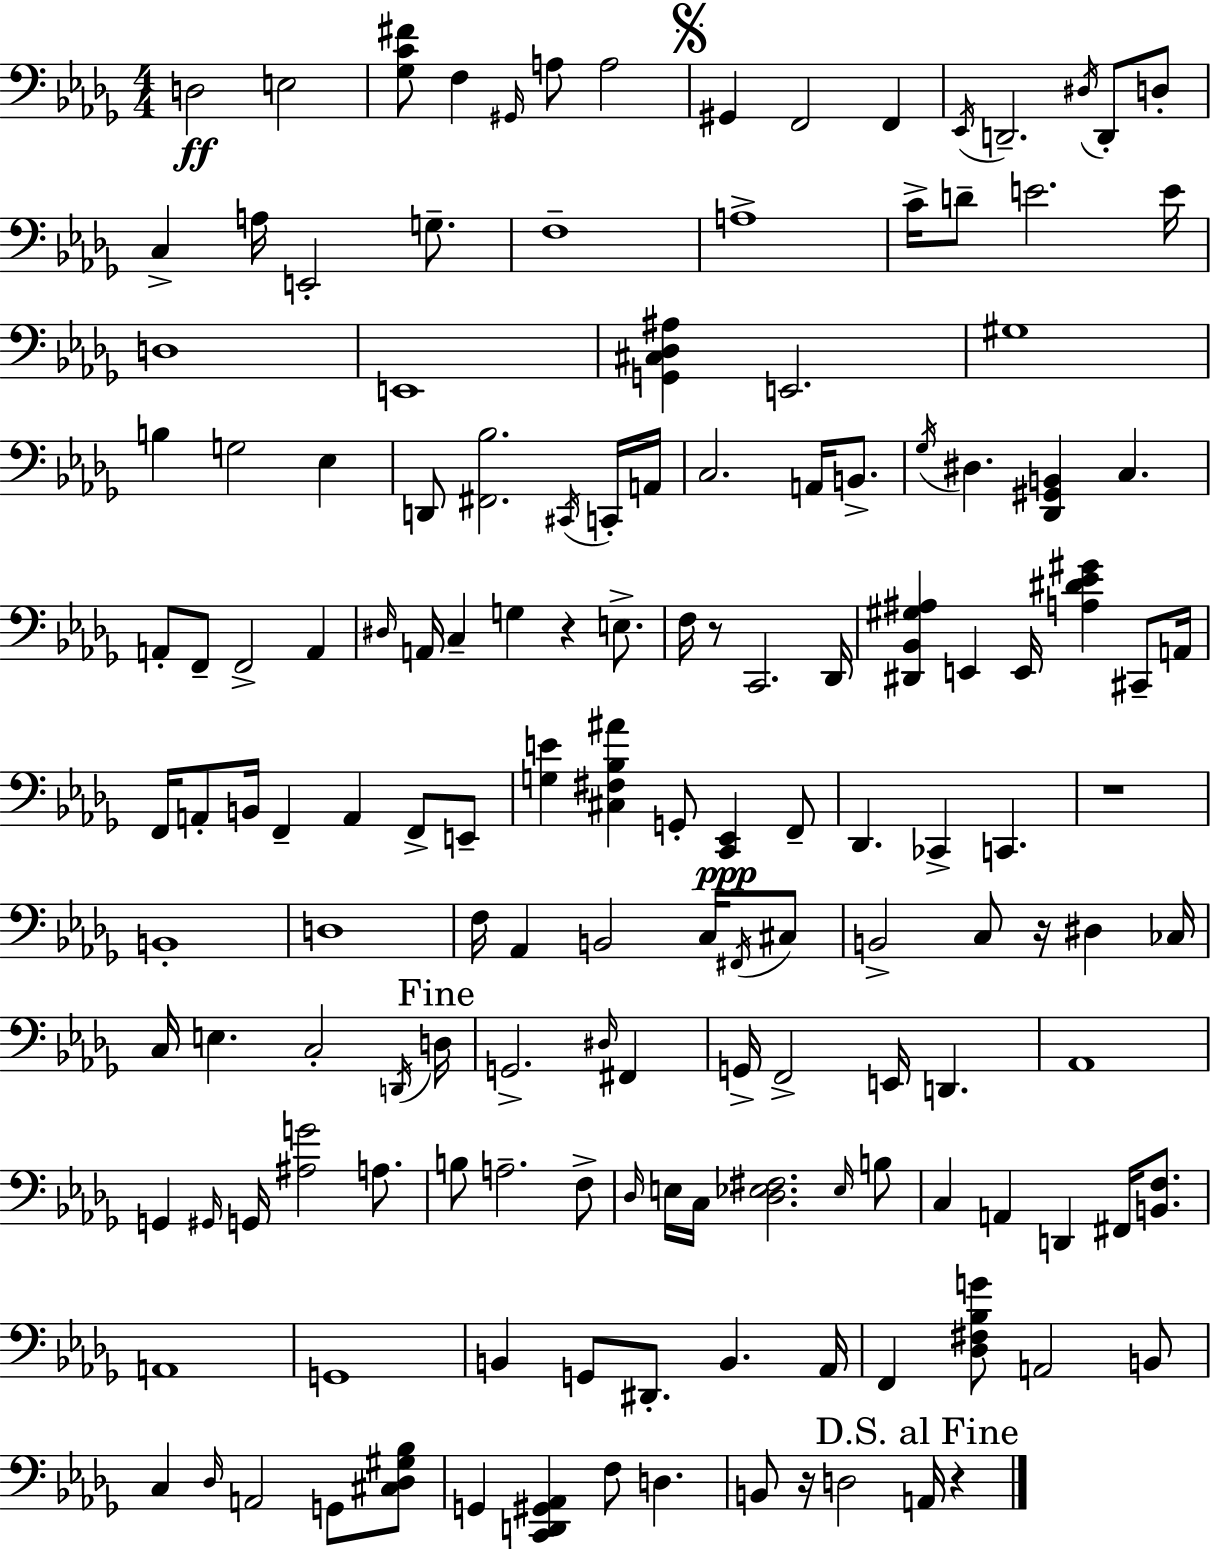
{
  \clef bass
  \numericTimeSignature
  \time 4/4
  \key bes \minor
  d2\ff e2 | <ges c' fis'>8 f4 \grace { gis,16 } a8 a2 | \mark \markup { \musicglyph "scripts.segno" } gis,4 f,2 f,4 | \acciaccatura { ees,16 } d,2.-- \acciaccatura { dis16 } d,8-. d8-. | \break c4-> a16 e,2-. g8.-- | f1-- | a1-> | c'16-> d'8-- e'2. e'16 | \break d1 | e,1 | <g, cis des ais>4 e,2. | gis1 | \break b4 g2 ees4 | d,8 <fis, bes>2. \acciaccatura { cis,16 } c,16-. a,16 | c2. a,16 b,8.-> | \acciaccatura { ges16 } dis4. <des, gis, b,>4 c4. | \break a,8-. f,8-- f,2-> a,4 | \grace { dis16 } a,16 c4-- g4 r4 e8.-> | f16 r8 c,2. des,16 | <dis, bes, gis ais>4 e,4 e,16 <a dis' ees' gis'>4 cis,8-- a,16 | \break f,16 a,8-. b,16 f,4-- a,4 f,8-> e,8-- | <g e'>4 <cis fis bes ais'>4 g,8-. <c, ees,>4\ppp f,8-- | des,4. ces,4-> c,4. | r1 | \break b,1-. | d1 | f16 aes,4 b,2 c16 \acciaccatura { fis,16 } cis8 | b,2-> c8 r16 dis4 ces16 | \break c16 e4. c2-. \acciaccatura { d,16 } d16 | \once \override Score.RehearsalMark.break-visibility = #begin-of-line-invisible \once \override Score.RehearsalMark.self-alignment-X = #RIGHT \mark "Fine" g,2.-> \grace { dis16 } fis,4 | g,16-> f,2-> e,16 d,4. | aes,1 | \break g,4 \grace { gis,16 } g,16 <ais g'>2 a8. | b8 a2.-- f8-> | \grace { des16 } e16 c16 <des ees fis>2. \grace { ees16 } b8 | c4 a,4 d,4 fis,16 <b, f>8. | \break a,1 | g,1 | b,4 g,8 dis,8.-. b,4. aes,16 | f,4 <des fis bes g'>8 a,2 b,8 | \break c4 \grace { des16 } a,2 g,8 <cis des gis bes>8 | g,4 <c, d, gis, aes,>4 f8 d4. | b,8 r16 d2 a,16 r4 | \once \override Score.RehearsalMark.break-visibility = #begin-of-line-invisible \once \override Score.RehearsalMark.self-alignment-X = #RIGHT \mark "D.S. al Fine" \bar "|."
}